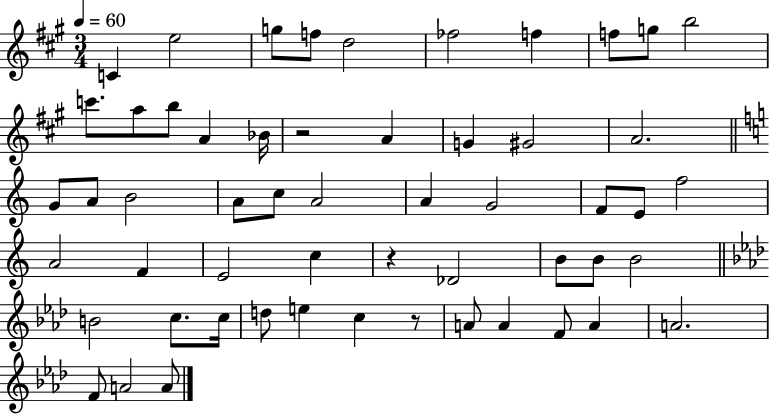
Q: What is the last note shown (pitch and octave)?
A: A4